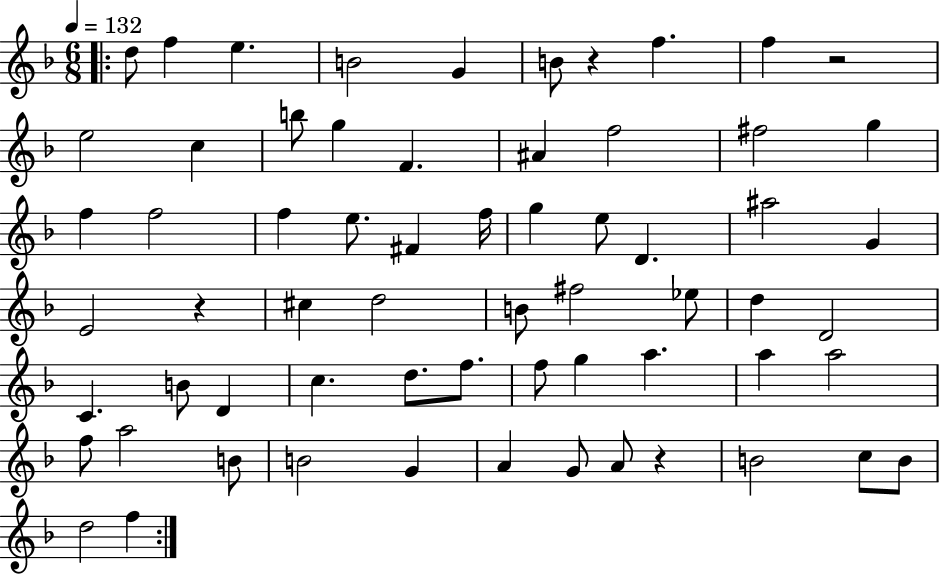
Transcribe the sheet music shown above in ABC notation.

X:1
T:
M:6/8
L:1/8
Q:1/4=132
K:F
|: d f2 e3 | =B4 G2 | =B z2 f3 | f2 z4 |
e4 c2 | =b g2 F3 | ^A2 f4 | ^f4 g2 |
f2 f4 | f2 e3/2 ^F2 =f/2 | g2 e D3 | ^a4 G2 |
E4 z2 | ^c2 d4 | =B ^f4 _e | d2 D4 |
C3 =B D2 | c3 d3/2 f3/2 | f g2 a3 | a2 a4 |
f a4 =B | =B4 G2 | A2 G A z2 | =B4 c =B |
d4 f2 :|